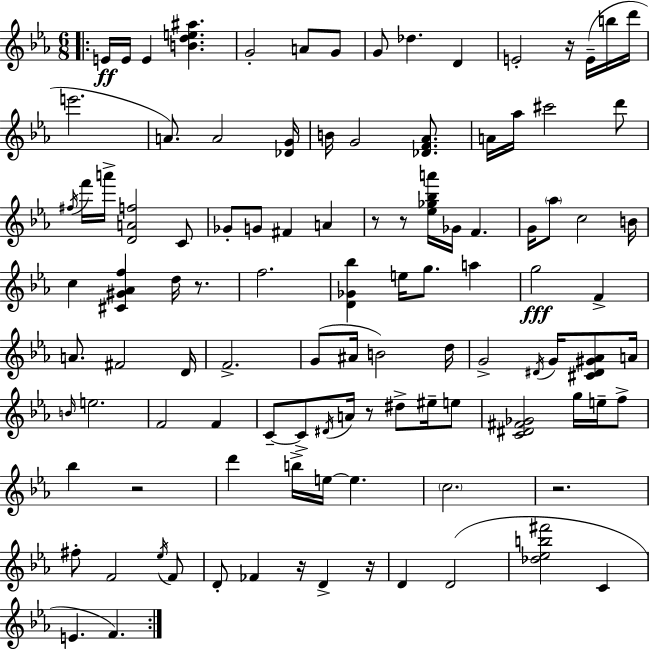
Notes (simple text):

E4/s E4/s E4/q [B4,D5,E5,A#5]/q. G4/h A4/e G4/e G4/e Db5/q. D4/q E4/h R/s E4/s B5/s D6/s E6/h. A4/e. A4/h [Db4,G4]/s B4/s G4/h [Db4,F4,Ab4]/e. A4/s Ab5/s C#6/h D6/e {F#5/s} F6/s A6/s [D4,A4,F5]/h C4/e Gb4/e G4/e F#4/q A4/q R/e R/e [Eb5,Gb5,Bb5,A6]/s Gb4/s F4/q. G4/s Ab5/e C5/h B4/s C5/q [C#4,G#4,Ab4,F5]/q D5/s R/e. F5/h. [D4,Gb4,Bb5]/q E5/s G5/e. A5/q G5/h F4/q A4/e. F#4/h D4/s F4/h. G4/e A#4/s B4/h D5/s G4/h {D#4/s} G4/s [C#4,D#4,G#4,Ab4]/e A4/s {B4/s} E5/h. F4/h F4/q C4/e C4/e {D#4/s} A4/s R/e D#5/e E#5/s E5/e [C4,D#4,F#4,Gb4]/h G5/s E5/s F5/e Bb5/q R/h D6/q B5/s E5/s E5/q. C5/h. R/h. F#5/e F4/h {Eb5/s} F4/e D4/e Fb4/q R/s D4/q R/s D4/q D4/h [Db5,Eb5,B5,F#6]/h C4/q E4/q. F4/q.